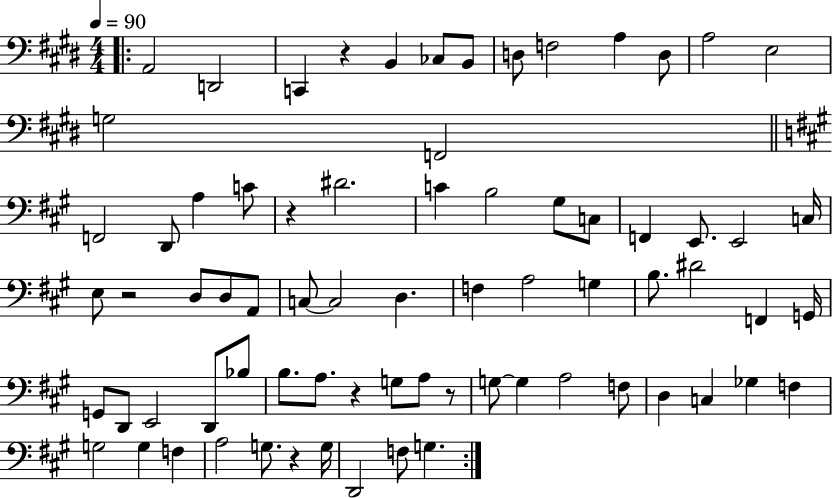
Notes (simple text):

A2/h D2/h C2/q R/q B2/q Cb3/e B2/e D3/e F3/h A3/q D3/e A3/h E3/h G3/h F2/h F2/h D2/e A3/q C4/e R/q D#4/h. C4/q B3/h G#3/e C3/e F2/q E2/e. E2/h C3/s E3/e R/h D3/e D3/e A2/e C3/e C3/h D3/q. F3/q A3/h G3/q B3/e. D#4/h F2/q G2/s G2/e D2/e E2/h D2/e Bb3/e B3/e. A3/e. R/q G3/e A3/e R/e G3/e G3/q A3/h F3/e D3/q C3/q Gb3/q F3/q G3/h G3/q F3/q A3/h G3/e. R/q G3/s D2/h F3/e G3/q.